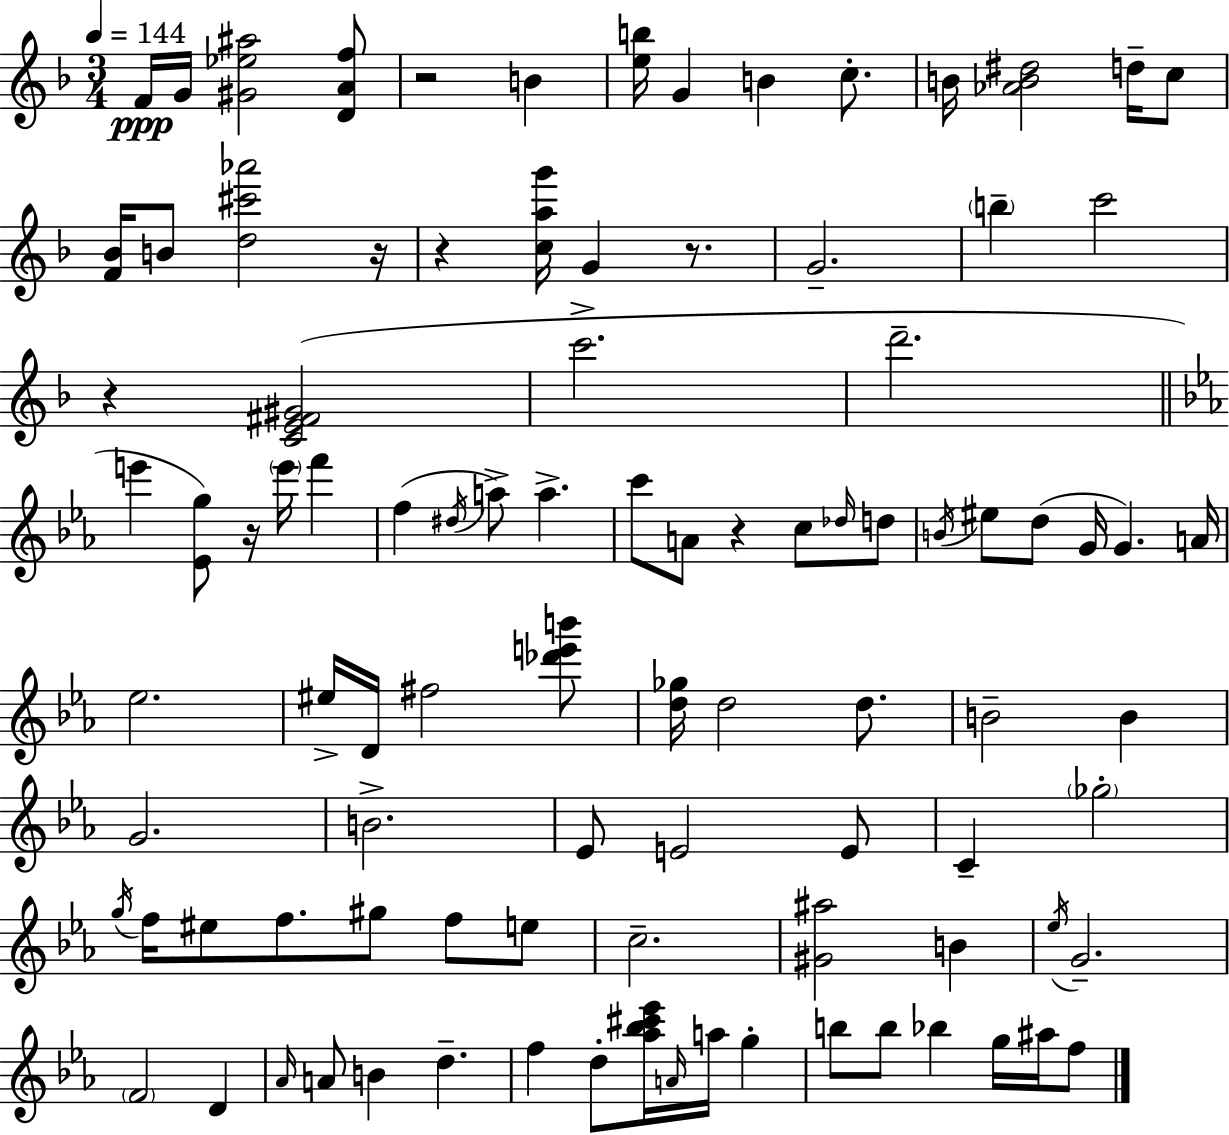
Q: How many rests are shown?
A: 7